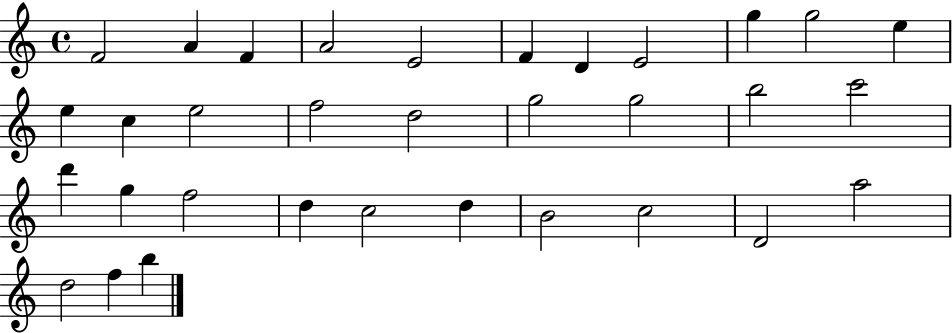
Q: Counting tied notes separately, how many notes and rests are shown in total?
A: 33